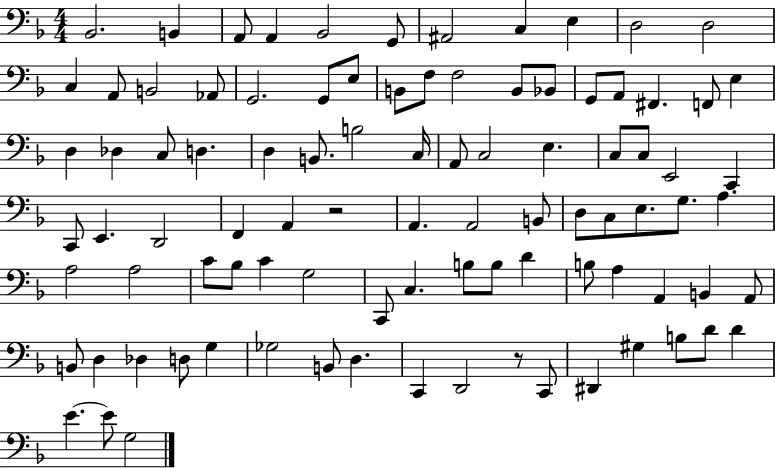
Bb2/h. B2/q A2/e A2/q Bb2/h G2/e A#2/h C3/q E3/q D3/h D3/h C3/q A2/e B2/h Ab2/e G2/h. G2/e E3/e B2/e F3/e F3/h B2/e Bb2/e G2/e A2/e F#2/q. F2/e E3/q D3/q Db3/q C3/e D3/q. D3/q B2/e. B3/h C3/s A2/e C3/h E3/q. C3/e C3/e E2/h C2/q C2/e E2/q. D2/h F2/q A2/q R/h A2/q. A2/h B2/e D3/e C3/e E3/e. G3/e. A3/q. A3/h A3/h C4/e Bb3/e C4/q G3/h C2/e C3/q. B3/e B3/e D4/q B3/e A3/q A2/q B2/q A2/e B2/e D3/q Db3/q D3/e G3/q Gb3/h B2/e D3/q. C2/q D2/h R/e C2/e D#2/q G#3/q B3/e D4/e D4/q E4/q. E4/e G3/h